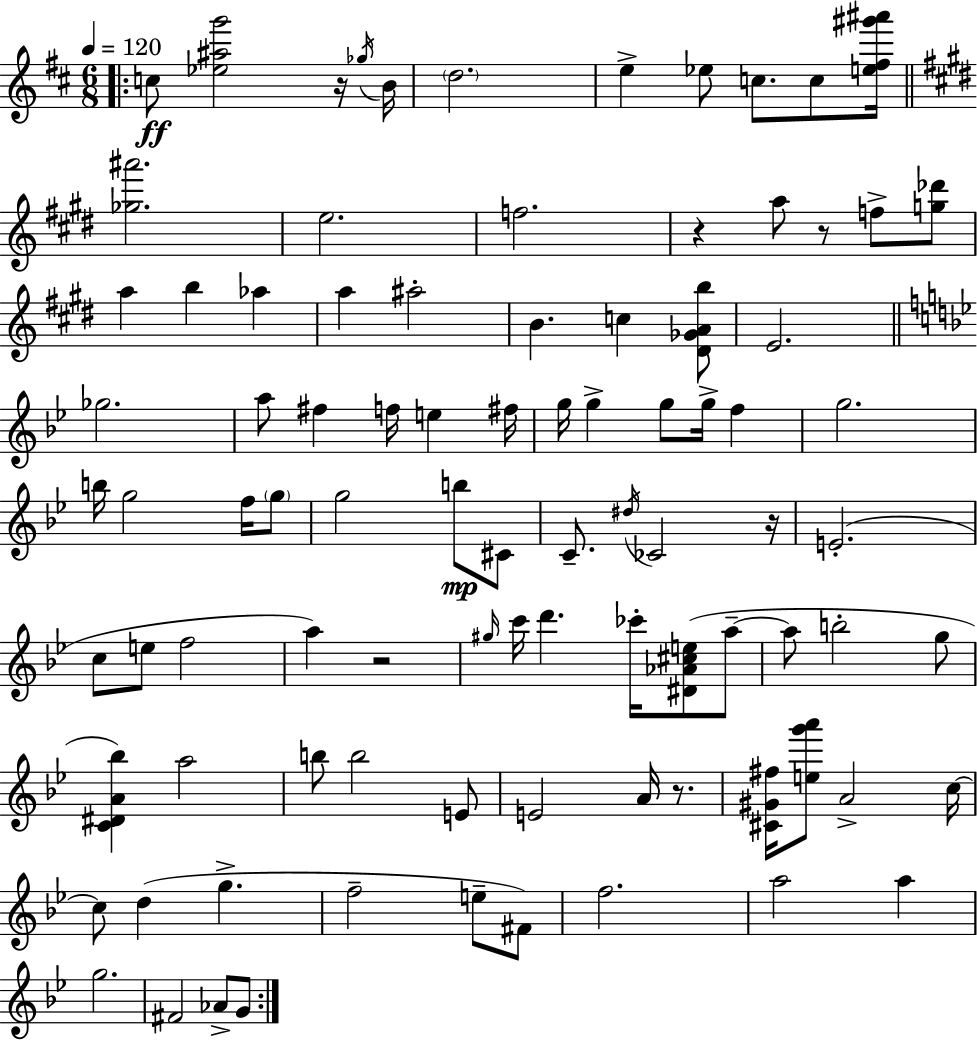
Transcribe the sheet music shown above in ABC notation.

X:1
T:
M:6/8
L:1/8
Q:1/4=120
K:D
|: !ff!=c [_e^ag']4 z/2 {/_g/2} B/2 | d6 | !accent!e2 _e =c3/2 =c [=ef^g'^a']/2 ||
K:E
[_g^a']6 | e6 | =f6 | z2 a z !accent!=f [=g_d'] |
a2 b2 _a2 | a2 .^a4 | B3 =c2 [D_GAb] | E6 ||
K:Bb
_g6 | a ^f2 =f/2 =e2 ^f/2 | g/2 !accent!g2 g !accent!g/2 f2 | g6 |
=b/2 g4 f/2 g | g4 !mp!=b ^C | !tenuto!C3/2 {/^d/2} _C4 z/2 | (.=E6 |
c =e f4 | a2) z4 | {^g/2} c'/2 d'3 ._c'/2 ([^D_A^c=e] !tenuto!=a- | a .=b4 g |
[C^DAb]2) a4 | =b =b4 =E | =E4 A/2 z3/2 | [^C^G^f]/2 [=e=g'a'] !accent!A4 =c/2- |
c (d2 !accent!g3 | !tenuto!f4 !tenuto!=e ^F) | f6 | a4 a2 |
g6 | ^F4 !accent!_A G :|